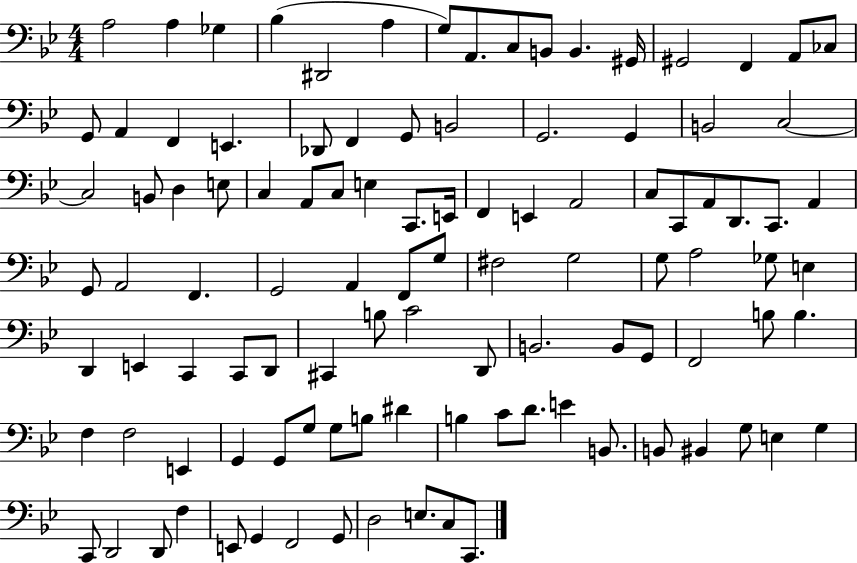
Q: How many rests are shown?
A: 0